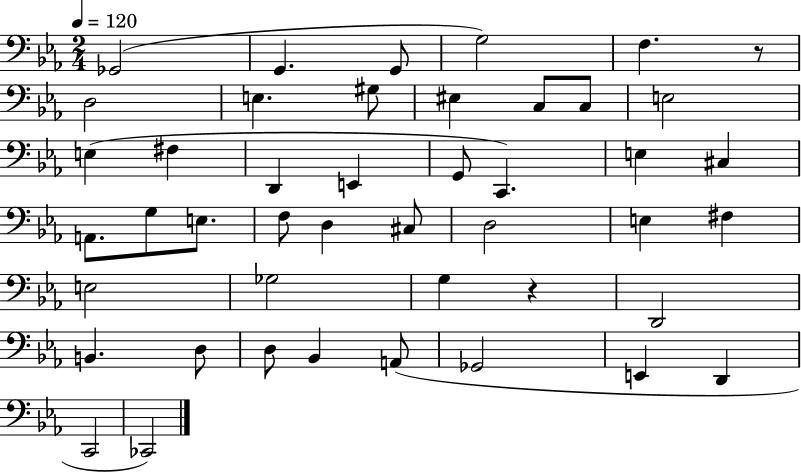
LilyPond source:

{
  \clef bass
  \numericTimeSignature
  \time 2/4
  \key ees \major
  \tempo 4 = 120
  ges,2( | g,4. g,8 | g2) | f4. r8 | \break d2 | e4. gis8 | eis4 c8 c8 | e2 | \break e4( fis4 | d,4 e,4 | g,8 c,4.) | e4 cis4 | \break a,8. g8 e8. | f8 d4 cis8 | d2 | e4 fis4 | \break e2 | ges2 | g4 r4 | d,2 | \break b,4. d8 | d8 bes,4 a,8( | ges,2 | e,4 d,4 | \break c,2 | ces,2) | \bar "|."
}